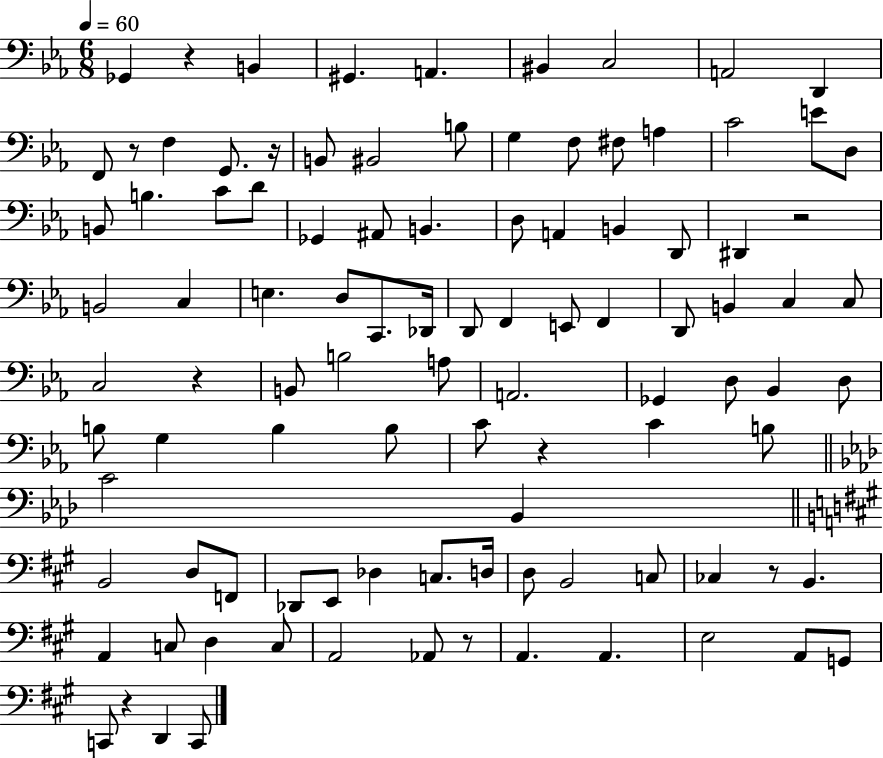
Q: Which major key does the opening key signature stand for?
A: Eb major